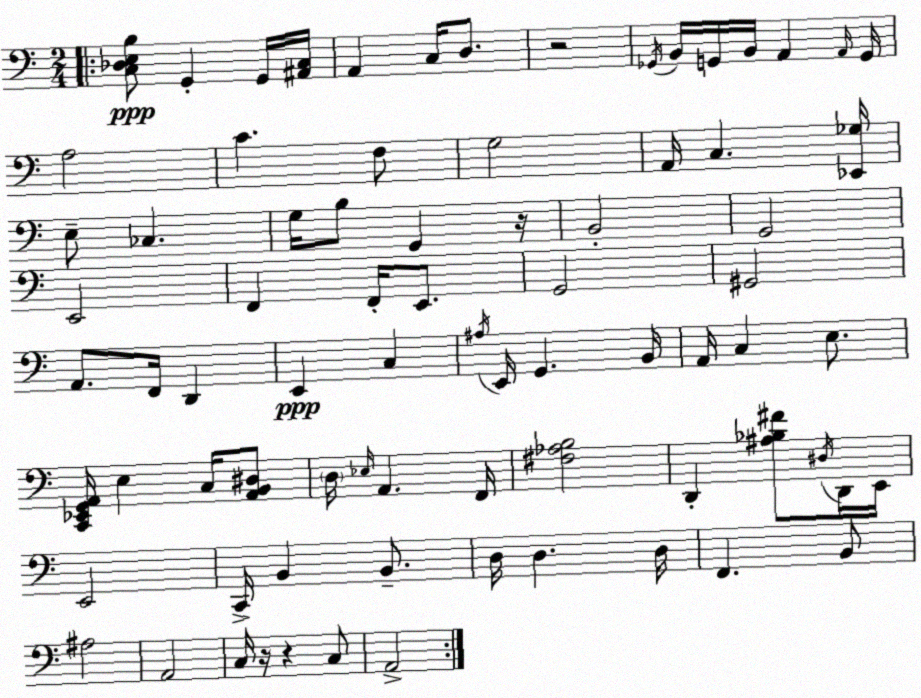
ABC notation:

X:1
T:
M:2/4
L:1/8
K:C clef=bass
|: !ppp![C,_D,E,B,] .G,,2 G,,/2 [^A,,C,]/2 | A,,2 C,/2 D,3/2 | z4 | {/_G,,/2} B,,/2 =G,,/2 B,,/2 A,,2 {A,,/2} =G,,/2 |
A,4 | C3 F, | G,4 | A,,/2 C,3 [_E,,_G,]/2 |
!tenuto!E, _C,3 | G,/2 B, G,,2 z/2 | .B,,4 | G,,4 |
E,,4 | F,,2 .F,,/2 E,,3/2 | G,,4 | ^G,,4 |
A,,3/2 F,,/2 D,,2 | !ppp!E,,2 C,2 | {/^A,/2} E,,/2 G,,3 B,,/2 | A,,/2 C,2 E,3/2 |
[C,,_E,,G,,A,,]/2 =E,2 C,/2 [A,,B,,^D,] | D,/2 {_E,/2} A,,3 F,,/2 | [^F,_A,B,]4 | .D,,2 [^A,_B,^F] {/^D,/2} =D,,/2 E,,/2 |
E,,4 | !accent!C,,/2 B,,2 !tenuto!B,,3/2 | D,/2 D,3 D,/2 | F,,3 B,, |
^A,4 | A,,4 | C,/2 z/2 z2 C, | !accent!A,,4 :|